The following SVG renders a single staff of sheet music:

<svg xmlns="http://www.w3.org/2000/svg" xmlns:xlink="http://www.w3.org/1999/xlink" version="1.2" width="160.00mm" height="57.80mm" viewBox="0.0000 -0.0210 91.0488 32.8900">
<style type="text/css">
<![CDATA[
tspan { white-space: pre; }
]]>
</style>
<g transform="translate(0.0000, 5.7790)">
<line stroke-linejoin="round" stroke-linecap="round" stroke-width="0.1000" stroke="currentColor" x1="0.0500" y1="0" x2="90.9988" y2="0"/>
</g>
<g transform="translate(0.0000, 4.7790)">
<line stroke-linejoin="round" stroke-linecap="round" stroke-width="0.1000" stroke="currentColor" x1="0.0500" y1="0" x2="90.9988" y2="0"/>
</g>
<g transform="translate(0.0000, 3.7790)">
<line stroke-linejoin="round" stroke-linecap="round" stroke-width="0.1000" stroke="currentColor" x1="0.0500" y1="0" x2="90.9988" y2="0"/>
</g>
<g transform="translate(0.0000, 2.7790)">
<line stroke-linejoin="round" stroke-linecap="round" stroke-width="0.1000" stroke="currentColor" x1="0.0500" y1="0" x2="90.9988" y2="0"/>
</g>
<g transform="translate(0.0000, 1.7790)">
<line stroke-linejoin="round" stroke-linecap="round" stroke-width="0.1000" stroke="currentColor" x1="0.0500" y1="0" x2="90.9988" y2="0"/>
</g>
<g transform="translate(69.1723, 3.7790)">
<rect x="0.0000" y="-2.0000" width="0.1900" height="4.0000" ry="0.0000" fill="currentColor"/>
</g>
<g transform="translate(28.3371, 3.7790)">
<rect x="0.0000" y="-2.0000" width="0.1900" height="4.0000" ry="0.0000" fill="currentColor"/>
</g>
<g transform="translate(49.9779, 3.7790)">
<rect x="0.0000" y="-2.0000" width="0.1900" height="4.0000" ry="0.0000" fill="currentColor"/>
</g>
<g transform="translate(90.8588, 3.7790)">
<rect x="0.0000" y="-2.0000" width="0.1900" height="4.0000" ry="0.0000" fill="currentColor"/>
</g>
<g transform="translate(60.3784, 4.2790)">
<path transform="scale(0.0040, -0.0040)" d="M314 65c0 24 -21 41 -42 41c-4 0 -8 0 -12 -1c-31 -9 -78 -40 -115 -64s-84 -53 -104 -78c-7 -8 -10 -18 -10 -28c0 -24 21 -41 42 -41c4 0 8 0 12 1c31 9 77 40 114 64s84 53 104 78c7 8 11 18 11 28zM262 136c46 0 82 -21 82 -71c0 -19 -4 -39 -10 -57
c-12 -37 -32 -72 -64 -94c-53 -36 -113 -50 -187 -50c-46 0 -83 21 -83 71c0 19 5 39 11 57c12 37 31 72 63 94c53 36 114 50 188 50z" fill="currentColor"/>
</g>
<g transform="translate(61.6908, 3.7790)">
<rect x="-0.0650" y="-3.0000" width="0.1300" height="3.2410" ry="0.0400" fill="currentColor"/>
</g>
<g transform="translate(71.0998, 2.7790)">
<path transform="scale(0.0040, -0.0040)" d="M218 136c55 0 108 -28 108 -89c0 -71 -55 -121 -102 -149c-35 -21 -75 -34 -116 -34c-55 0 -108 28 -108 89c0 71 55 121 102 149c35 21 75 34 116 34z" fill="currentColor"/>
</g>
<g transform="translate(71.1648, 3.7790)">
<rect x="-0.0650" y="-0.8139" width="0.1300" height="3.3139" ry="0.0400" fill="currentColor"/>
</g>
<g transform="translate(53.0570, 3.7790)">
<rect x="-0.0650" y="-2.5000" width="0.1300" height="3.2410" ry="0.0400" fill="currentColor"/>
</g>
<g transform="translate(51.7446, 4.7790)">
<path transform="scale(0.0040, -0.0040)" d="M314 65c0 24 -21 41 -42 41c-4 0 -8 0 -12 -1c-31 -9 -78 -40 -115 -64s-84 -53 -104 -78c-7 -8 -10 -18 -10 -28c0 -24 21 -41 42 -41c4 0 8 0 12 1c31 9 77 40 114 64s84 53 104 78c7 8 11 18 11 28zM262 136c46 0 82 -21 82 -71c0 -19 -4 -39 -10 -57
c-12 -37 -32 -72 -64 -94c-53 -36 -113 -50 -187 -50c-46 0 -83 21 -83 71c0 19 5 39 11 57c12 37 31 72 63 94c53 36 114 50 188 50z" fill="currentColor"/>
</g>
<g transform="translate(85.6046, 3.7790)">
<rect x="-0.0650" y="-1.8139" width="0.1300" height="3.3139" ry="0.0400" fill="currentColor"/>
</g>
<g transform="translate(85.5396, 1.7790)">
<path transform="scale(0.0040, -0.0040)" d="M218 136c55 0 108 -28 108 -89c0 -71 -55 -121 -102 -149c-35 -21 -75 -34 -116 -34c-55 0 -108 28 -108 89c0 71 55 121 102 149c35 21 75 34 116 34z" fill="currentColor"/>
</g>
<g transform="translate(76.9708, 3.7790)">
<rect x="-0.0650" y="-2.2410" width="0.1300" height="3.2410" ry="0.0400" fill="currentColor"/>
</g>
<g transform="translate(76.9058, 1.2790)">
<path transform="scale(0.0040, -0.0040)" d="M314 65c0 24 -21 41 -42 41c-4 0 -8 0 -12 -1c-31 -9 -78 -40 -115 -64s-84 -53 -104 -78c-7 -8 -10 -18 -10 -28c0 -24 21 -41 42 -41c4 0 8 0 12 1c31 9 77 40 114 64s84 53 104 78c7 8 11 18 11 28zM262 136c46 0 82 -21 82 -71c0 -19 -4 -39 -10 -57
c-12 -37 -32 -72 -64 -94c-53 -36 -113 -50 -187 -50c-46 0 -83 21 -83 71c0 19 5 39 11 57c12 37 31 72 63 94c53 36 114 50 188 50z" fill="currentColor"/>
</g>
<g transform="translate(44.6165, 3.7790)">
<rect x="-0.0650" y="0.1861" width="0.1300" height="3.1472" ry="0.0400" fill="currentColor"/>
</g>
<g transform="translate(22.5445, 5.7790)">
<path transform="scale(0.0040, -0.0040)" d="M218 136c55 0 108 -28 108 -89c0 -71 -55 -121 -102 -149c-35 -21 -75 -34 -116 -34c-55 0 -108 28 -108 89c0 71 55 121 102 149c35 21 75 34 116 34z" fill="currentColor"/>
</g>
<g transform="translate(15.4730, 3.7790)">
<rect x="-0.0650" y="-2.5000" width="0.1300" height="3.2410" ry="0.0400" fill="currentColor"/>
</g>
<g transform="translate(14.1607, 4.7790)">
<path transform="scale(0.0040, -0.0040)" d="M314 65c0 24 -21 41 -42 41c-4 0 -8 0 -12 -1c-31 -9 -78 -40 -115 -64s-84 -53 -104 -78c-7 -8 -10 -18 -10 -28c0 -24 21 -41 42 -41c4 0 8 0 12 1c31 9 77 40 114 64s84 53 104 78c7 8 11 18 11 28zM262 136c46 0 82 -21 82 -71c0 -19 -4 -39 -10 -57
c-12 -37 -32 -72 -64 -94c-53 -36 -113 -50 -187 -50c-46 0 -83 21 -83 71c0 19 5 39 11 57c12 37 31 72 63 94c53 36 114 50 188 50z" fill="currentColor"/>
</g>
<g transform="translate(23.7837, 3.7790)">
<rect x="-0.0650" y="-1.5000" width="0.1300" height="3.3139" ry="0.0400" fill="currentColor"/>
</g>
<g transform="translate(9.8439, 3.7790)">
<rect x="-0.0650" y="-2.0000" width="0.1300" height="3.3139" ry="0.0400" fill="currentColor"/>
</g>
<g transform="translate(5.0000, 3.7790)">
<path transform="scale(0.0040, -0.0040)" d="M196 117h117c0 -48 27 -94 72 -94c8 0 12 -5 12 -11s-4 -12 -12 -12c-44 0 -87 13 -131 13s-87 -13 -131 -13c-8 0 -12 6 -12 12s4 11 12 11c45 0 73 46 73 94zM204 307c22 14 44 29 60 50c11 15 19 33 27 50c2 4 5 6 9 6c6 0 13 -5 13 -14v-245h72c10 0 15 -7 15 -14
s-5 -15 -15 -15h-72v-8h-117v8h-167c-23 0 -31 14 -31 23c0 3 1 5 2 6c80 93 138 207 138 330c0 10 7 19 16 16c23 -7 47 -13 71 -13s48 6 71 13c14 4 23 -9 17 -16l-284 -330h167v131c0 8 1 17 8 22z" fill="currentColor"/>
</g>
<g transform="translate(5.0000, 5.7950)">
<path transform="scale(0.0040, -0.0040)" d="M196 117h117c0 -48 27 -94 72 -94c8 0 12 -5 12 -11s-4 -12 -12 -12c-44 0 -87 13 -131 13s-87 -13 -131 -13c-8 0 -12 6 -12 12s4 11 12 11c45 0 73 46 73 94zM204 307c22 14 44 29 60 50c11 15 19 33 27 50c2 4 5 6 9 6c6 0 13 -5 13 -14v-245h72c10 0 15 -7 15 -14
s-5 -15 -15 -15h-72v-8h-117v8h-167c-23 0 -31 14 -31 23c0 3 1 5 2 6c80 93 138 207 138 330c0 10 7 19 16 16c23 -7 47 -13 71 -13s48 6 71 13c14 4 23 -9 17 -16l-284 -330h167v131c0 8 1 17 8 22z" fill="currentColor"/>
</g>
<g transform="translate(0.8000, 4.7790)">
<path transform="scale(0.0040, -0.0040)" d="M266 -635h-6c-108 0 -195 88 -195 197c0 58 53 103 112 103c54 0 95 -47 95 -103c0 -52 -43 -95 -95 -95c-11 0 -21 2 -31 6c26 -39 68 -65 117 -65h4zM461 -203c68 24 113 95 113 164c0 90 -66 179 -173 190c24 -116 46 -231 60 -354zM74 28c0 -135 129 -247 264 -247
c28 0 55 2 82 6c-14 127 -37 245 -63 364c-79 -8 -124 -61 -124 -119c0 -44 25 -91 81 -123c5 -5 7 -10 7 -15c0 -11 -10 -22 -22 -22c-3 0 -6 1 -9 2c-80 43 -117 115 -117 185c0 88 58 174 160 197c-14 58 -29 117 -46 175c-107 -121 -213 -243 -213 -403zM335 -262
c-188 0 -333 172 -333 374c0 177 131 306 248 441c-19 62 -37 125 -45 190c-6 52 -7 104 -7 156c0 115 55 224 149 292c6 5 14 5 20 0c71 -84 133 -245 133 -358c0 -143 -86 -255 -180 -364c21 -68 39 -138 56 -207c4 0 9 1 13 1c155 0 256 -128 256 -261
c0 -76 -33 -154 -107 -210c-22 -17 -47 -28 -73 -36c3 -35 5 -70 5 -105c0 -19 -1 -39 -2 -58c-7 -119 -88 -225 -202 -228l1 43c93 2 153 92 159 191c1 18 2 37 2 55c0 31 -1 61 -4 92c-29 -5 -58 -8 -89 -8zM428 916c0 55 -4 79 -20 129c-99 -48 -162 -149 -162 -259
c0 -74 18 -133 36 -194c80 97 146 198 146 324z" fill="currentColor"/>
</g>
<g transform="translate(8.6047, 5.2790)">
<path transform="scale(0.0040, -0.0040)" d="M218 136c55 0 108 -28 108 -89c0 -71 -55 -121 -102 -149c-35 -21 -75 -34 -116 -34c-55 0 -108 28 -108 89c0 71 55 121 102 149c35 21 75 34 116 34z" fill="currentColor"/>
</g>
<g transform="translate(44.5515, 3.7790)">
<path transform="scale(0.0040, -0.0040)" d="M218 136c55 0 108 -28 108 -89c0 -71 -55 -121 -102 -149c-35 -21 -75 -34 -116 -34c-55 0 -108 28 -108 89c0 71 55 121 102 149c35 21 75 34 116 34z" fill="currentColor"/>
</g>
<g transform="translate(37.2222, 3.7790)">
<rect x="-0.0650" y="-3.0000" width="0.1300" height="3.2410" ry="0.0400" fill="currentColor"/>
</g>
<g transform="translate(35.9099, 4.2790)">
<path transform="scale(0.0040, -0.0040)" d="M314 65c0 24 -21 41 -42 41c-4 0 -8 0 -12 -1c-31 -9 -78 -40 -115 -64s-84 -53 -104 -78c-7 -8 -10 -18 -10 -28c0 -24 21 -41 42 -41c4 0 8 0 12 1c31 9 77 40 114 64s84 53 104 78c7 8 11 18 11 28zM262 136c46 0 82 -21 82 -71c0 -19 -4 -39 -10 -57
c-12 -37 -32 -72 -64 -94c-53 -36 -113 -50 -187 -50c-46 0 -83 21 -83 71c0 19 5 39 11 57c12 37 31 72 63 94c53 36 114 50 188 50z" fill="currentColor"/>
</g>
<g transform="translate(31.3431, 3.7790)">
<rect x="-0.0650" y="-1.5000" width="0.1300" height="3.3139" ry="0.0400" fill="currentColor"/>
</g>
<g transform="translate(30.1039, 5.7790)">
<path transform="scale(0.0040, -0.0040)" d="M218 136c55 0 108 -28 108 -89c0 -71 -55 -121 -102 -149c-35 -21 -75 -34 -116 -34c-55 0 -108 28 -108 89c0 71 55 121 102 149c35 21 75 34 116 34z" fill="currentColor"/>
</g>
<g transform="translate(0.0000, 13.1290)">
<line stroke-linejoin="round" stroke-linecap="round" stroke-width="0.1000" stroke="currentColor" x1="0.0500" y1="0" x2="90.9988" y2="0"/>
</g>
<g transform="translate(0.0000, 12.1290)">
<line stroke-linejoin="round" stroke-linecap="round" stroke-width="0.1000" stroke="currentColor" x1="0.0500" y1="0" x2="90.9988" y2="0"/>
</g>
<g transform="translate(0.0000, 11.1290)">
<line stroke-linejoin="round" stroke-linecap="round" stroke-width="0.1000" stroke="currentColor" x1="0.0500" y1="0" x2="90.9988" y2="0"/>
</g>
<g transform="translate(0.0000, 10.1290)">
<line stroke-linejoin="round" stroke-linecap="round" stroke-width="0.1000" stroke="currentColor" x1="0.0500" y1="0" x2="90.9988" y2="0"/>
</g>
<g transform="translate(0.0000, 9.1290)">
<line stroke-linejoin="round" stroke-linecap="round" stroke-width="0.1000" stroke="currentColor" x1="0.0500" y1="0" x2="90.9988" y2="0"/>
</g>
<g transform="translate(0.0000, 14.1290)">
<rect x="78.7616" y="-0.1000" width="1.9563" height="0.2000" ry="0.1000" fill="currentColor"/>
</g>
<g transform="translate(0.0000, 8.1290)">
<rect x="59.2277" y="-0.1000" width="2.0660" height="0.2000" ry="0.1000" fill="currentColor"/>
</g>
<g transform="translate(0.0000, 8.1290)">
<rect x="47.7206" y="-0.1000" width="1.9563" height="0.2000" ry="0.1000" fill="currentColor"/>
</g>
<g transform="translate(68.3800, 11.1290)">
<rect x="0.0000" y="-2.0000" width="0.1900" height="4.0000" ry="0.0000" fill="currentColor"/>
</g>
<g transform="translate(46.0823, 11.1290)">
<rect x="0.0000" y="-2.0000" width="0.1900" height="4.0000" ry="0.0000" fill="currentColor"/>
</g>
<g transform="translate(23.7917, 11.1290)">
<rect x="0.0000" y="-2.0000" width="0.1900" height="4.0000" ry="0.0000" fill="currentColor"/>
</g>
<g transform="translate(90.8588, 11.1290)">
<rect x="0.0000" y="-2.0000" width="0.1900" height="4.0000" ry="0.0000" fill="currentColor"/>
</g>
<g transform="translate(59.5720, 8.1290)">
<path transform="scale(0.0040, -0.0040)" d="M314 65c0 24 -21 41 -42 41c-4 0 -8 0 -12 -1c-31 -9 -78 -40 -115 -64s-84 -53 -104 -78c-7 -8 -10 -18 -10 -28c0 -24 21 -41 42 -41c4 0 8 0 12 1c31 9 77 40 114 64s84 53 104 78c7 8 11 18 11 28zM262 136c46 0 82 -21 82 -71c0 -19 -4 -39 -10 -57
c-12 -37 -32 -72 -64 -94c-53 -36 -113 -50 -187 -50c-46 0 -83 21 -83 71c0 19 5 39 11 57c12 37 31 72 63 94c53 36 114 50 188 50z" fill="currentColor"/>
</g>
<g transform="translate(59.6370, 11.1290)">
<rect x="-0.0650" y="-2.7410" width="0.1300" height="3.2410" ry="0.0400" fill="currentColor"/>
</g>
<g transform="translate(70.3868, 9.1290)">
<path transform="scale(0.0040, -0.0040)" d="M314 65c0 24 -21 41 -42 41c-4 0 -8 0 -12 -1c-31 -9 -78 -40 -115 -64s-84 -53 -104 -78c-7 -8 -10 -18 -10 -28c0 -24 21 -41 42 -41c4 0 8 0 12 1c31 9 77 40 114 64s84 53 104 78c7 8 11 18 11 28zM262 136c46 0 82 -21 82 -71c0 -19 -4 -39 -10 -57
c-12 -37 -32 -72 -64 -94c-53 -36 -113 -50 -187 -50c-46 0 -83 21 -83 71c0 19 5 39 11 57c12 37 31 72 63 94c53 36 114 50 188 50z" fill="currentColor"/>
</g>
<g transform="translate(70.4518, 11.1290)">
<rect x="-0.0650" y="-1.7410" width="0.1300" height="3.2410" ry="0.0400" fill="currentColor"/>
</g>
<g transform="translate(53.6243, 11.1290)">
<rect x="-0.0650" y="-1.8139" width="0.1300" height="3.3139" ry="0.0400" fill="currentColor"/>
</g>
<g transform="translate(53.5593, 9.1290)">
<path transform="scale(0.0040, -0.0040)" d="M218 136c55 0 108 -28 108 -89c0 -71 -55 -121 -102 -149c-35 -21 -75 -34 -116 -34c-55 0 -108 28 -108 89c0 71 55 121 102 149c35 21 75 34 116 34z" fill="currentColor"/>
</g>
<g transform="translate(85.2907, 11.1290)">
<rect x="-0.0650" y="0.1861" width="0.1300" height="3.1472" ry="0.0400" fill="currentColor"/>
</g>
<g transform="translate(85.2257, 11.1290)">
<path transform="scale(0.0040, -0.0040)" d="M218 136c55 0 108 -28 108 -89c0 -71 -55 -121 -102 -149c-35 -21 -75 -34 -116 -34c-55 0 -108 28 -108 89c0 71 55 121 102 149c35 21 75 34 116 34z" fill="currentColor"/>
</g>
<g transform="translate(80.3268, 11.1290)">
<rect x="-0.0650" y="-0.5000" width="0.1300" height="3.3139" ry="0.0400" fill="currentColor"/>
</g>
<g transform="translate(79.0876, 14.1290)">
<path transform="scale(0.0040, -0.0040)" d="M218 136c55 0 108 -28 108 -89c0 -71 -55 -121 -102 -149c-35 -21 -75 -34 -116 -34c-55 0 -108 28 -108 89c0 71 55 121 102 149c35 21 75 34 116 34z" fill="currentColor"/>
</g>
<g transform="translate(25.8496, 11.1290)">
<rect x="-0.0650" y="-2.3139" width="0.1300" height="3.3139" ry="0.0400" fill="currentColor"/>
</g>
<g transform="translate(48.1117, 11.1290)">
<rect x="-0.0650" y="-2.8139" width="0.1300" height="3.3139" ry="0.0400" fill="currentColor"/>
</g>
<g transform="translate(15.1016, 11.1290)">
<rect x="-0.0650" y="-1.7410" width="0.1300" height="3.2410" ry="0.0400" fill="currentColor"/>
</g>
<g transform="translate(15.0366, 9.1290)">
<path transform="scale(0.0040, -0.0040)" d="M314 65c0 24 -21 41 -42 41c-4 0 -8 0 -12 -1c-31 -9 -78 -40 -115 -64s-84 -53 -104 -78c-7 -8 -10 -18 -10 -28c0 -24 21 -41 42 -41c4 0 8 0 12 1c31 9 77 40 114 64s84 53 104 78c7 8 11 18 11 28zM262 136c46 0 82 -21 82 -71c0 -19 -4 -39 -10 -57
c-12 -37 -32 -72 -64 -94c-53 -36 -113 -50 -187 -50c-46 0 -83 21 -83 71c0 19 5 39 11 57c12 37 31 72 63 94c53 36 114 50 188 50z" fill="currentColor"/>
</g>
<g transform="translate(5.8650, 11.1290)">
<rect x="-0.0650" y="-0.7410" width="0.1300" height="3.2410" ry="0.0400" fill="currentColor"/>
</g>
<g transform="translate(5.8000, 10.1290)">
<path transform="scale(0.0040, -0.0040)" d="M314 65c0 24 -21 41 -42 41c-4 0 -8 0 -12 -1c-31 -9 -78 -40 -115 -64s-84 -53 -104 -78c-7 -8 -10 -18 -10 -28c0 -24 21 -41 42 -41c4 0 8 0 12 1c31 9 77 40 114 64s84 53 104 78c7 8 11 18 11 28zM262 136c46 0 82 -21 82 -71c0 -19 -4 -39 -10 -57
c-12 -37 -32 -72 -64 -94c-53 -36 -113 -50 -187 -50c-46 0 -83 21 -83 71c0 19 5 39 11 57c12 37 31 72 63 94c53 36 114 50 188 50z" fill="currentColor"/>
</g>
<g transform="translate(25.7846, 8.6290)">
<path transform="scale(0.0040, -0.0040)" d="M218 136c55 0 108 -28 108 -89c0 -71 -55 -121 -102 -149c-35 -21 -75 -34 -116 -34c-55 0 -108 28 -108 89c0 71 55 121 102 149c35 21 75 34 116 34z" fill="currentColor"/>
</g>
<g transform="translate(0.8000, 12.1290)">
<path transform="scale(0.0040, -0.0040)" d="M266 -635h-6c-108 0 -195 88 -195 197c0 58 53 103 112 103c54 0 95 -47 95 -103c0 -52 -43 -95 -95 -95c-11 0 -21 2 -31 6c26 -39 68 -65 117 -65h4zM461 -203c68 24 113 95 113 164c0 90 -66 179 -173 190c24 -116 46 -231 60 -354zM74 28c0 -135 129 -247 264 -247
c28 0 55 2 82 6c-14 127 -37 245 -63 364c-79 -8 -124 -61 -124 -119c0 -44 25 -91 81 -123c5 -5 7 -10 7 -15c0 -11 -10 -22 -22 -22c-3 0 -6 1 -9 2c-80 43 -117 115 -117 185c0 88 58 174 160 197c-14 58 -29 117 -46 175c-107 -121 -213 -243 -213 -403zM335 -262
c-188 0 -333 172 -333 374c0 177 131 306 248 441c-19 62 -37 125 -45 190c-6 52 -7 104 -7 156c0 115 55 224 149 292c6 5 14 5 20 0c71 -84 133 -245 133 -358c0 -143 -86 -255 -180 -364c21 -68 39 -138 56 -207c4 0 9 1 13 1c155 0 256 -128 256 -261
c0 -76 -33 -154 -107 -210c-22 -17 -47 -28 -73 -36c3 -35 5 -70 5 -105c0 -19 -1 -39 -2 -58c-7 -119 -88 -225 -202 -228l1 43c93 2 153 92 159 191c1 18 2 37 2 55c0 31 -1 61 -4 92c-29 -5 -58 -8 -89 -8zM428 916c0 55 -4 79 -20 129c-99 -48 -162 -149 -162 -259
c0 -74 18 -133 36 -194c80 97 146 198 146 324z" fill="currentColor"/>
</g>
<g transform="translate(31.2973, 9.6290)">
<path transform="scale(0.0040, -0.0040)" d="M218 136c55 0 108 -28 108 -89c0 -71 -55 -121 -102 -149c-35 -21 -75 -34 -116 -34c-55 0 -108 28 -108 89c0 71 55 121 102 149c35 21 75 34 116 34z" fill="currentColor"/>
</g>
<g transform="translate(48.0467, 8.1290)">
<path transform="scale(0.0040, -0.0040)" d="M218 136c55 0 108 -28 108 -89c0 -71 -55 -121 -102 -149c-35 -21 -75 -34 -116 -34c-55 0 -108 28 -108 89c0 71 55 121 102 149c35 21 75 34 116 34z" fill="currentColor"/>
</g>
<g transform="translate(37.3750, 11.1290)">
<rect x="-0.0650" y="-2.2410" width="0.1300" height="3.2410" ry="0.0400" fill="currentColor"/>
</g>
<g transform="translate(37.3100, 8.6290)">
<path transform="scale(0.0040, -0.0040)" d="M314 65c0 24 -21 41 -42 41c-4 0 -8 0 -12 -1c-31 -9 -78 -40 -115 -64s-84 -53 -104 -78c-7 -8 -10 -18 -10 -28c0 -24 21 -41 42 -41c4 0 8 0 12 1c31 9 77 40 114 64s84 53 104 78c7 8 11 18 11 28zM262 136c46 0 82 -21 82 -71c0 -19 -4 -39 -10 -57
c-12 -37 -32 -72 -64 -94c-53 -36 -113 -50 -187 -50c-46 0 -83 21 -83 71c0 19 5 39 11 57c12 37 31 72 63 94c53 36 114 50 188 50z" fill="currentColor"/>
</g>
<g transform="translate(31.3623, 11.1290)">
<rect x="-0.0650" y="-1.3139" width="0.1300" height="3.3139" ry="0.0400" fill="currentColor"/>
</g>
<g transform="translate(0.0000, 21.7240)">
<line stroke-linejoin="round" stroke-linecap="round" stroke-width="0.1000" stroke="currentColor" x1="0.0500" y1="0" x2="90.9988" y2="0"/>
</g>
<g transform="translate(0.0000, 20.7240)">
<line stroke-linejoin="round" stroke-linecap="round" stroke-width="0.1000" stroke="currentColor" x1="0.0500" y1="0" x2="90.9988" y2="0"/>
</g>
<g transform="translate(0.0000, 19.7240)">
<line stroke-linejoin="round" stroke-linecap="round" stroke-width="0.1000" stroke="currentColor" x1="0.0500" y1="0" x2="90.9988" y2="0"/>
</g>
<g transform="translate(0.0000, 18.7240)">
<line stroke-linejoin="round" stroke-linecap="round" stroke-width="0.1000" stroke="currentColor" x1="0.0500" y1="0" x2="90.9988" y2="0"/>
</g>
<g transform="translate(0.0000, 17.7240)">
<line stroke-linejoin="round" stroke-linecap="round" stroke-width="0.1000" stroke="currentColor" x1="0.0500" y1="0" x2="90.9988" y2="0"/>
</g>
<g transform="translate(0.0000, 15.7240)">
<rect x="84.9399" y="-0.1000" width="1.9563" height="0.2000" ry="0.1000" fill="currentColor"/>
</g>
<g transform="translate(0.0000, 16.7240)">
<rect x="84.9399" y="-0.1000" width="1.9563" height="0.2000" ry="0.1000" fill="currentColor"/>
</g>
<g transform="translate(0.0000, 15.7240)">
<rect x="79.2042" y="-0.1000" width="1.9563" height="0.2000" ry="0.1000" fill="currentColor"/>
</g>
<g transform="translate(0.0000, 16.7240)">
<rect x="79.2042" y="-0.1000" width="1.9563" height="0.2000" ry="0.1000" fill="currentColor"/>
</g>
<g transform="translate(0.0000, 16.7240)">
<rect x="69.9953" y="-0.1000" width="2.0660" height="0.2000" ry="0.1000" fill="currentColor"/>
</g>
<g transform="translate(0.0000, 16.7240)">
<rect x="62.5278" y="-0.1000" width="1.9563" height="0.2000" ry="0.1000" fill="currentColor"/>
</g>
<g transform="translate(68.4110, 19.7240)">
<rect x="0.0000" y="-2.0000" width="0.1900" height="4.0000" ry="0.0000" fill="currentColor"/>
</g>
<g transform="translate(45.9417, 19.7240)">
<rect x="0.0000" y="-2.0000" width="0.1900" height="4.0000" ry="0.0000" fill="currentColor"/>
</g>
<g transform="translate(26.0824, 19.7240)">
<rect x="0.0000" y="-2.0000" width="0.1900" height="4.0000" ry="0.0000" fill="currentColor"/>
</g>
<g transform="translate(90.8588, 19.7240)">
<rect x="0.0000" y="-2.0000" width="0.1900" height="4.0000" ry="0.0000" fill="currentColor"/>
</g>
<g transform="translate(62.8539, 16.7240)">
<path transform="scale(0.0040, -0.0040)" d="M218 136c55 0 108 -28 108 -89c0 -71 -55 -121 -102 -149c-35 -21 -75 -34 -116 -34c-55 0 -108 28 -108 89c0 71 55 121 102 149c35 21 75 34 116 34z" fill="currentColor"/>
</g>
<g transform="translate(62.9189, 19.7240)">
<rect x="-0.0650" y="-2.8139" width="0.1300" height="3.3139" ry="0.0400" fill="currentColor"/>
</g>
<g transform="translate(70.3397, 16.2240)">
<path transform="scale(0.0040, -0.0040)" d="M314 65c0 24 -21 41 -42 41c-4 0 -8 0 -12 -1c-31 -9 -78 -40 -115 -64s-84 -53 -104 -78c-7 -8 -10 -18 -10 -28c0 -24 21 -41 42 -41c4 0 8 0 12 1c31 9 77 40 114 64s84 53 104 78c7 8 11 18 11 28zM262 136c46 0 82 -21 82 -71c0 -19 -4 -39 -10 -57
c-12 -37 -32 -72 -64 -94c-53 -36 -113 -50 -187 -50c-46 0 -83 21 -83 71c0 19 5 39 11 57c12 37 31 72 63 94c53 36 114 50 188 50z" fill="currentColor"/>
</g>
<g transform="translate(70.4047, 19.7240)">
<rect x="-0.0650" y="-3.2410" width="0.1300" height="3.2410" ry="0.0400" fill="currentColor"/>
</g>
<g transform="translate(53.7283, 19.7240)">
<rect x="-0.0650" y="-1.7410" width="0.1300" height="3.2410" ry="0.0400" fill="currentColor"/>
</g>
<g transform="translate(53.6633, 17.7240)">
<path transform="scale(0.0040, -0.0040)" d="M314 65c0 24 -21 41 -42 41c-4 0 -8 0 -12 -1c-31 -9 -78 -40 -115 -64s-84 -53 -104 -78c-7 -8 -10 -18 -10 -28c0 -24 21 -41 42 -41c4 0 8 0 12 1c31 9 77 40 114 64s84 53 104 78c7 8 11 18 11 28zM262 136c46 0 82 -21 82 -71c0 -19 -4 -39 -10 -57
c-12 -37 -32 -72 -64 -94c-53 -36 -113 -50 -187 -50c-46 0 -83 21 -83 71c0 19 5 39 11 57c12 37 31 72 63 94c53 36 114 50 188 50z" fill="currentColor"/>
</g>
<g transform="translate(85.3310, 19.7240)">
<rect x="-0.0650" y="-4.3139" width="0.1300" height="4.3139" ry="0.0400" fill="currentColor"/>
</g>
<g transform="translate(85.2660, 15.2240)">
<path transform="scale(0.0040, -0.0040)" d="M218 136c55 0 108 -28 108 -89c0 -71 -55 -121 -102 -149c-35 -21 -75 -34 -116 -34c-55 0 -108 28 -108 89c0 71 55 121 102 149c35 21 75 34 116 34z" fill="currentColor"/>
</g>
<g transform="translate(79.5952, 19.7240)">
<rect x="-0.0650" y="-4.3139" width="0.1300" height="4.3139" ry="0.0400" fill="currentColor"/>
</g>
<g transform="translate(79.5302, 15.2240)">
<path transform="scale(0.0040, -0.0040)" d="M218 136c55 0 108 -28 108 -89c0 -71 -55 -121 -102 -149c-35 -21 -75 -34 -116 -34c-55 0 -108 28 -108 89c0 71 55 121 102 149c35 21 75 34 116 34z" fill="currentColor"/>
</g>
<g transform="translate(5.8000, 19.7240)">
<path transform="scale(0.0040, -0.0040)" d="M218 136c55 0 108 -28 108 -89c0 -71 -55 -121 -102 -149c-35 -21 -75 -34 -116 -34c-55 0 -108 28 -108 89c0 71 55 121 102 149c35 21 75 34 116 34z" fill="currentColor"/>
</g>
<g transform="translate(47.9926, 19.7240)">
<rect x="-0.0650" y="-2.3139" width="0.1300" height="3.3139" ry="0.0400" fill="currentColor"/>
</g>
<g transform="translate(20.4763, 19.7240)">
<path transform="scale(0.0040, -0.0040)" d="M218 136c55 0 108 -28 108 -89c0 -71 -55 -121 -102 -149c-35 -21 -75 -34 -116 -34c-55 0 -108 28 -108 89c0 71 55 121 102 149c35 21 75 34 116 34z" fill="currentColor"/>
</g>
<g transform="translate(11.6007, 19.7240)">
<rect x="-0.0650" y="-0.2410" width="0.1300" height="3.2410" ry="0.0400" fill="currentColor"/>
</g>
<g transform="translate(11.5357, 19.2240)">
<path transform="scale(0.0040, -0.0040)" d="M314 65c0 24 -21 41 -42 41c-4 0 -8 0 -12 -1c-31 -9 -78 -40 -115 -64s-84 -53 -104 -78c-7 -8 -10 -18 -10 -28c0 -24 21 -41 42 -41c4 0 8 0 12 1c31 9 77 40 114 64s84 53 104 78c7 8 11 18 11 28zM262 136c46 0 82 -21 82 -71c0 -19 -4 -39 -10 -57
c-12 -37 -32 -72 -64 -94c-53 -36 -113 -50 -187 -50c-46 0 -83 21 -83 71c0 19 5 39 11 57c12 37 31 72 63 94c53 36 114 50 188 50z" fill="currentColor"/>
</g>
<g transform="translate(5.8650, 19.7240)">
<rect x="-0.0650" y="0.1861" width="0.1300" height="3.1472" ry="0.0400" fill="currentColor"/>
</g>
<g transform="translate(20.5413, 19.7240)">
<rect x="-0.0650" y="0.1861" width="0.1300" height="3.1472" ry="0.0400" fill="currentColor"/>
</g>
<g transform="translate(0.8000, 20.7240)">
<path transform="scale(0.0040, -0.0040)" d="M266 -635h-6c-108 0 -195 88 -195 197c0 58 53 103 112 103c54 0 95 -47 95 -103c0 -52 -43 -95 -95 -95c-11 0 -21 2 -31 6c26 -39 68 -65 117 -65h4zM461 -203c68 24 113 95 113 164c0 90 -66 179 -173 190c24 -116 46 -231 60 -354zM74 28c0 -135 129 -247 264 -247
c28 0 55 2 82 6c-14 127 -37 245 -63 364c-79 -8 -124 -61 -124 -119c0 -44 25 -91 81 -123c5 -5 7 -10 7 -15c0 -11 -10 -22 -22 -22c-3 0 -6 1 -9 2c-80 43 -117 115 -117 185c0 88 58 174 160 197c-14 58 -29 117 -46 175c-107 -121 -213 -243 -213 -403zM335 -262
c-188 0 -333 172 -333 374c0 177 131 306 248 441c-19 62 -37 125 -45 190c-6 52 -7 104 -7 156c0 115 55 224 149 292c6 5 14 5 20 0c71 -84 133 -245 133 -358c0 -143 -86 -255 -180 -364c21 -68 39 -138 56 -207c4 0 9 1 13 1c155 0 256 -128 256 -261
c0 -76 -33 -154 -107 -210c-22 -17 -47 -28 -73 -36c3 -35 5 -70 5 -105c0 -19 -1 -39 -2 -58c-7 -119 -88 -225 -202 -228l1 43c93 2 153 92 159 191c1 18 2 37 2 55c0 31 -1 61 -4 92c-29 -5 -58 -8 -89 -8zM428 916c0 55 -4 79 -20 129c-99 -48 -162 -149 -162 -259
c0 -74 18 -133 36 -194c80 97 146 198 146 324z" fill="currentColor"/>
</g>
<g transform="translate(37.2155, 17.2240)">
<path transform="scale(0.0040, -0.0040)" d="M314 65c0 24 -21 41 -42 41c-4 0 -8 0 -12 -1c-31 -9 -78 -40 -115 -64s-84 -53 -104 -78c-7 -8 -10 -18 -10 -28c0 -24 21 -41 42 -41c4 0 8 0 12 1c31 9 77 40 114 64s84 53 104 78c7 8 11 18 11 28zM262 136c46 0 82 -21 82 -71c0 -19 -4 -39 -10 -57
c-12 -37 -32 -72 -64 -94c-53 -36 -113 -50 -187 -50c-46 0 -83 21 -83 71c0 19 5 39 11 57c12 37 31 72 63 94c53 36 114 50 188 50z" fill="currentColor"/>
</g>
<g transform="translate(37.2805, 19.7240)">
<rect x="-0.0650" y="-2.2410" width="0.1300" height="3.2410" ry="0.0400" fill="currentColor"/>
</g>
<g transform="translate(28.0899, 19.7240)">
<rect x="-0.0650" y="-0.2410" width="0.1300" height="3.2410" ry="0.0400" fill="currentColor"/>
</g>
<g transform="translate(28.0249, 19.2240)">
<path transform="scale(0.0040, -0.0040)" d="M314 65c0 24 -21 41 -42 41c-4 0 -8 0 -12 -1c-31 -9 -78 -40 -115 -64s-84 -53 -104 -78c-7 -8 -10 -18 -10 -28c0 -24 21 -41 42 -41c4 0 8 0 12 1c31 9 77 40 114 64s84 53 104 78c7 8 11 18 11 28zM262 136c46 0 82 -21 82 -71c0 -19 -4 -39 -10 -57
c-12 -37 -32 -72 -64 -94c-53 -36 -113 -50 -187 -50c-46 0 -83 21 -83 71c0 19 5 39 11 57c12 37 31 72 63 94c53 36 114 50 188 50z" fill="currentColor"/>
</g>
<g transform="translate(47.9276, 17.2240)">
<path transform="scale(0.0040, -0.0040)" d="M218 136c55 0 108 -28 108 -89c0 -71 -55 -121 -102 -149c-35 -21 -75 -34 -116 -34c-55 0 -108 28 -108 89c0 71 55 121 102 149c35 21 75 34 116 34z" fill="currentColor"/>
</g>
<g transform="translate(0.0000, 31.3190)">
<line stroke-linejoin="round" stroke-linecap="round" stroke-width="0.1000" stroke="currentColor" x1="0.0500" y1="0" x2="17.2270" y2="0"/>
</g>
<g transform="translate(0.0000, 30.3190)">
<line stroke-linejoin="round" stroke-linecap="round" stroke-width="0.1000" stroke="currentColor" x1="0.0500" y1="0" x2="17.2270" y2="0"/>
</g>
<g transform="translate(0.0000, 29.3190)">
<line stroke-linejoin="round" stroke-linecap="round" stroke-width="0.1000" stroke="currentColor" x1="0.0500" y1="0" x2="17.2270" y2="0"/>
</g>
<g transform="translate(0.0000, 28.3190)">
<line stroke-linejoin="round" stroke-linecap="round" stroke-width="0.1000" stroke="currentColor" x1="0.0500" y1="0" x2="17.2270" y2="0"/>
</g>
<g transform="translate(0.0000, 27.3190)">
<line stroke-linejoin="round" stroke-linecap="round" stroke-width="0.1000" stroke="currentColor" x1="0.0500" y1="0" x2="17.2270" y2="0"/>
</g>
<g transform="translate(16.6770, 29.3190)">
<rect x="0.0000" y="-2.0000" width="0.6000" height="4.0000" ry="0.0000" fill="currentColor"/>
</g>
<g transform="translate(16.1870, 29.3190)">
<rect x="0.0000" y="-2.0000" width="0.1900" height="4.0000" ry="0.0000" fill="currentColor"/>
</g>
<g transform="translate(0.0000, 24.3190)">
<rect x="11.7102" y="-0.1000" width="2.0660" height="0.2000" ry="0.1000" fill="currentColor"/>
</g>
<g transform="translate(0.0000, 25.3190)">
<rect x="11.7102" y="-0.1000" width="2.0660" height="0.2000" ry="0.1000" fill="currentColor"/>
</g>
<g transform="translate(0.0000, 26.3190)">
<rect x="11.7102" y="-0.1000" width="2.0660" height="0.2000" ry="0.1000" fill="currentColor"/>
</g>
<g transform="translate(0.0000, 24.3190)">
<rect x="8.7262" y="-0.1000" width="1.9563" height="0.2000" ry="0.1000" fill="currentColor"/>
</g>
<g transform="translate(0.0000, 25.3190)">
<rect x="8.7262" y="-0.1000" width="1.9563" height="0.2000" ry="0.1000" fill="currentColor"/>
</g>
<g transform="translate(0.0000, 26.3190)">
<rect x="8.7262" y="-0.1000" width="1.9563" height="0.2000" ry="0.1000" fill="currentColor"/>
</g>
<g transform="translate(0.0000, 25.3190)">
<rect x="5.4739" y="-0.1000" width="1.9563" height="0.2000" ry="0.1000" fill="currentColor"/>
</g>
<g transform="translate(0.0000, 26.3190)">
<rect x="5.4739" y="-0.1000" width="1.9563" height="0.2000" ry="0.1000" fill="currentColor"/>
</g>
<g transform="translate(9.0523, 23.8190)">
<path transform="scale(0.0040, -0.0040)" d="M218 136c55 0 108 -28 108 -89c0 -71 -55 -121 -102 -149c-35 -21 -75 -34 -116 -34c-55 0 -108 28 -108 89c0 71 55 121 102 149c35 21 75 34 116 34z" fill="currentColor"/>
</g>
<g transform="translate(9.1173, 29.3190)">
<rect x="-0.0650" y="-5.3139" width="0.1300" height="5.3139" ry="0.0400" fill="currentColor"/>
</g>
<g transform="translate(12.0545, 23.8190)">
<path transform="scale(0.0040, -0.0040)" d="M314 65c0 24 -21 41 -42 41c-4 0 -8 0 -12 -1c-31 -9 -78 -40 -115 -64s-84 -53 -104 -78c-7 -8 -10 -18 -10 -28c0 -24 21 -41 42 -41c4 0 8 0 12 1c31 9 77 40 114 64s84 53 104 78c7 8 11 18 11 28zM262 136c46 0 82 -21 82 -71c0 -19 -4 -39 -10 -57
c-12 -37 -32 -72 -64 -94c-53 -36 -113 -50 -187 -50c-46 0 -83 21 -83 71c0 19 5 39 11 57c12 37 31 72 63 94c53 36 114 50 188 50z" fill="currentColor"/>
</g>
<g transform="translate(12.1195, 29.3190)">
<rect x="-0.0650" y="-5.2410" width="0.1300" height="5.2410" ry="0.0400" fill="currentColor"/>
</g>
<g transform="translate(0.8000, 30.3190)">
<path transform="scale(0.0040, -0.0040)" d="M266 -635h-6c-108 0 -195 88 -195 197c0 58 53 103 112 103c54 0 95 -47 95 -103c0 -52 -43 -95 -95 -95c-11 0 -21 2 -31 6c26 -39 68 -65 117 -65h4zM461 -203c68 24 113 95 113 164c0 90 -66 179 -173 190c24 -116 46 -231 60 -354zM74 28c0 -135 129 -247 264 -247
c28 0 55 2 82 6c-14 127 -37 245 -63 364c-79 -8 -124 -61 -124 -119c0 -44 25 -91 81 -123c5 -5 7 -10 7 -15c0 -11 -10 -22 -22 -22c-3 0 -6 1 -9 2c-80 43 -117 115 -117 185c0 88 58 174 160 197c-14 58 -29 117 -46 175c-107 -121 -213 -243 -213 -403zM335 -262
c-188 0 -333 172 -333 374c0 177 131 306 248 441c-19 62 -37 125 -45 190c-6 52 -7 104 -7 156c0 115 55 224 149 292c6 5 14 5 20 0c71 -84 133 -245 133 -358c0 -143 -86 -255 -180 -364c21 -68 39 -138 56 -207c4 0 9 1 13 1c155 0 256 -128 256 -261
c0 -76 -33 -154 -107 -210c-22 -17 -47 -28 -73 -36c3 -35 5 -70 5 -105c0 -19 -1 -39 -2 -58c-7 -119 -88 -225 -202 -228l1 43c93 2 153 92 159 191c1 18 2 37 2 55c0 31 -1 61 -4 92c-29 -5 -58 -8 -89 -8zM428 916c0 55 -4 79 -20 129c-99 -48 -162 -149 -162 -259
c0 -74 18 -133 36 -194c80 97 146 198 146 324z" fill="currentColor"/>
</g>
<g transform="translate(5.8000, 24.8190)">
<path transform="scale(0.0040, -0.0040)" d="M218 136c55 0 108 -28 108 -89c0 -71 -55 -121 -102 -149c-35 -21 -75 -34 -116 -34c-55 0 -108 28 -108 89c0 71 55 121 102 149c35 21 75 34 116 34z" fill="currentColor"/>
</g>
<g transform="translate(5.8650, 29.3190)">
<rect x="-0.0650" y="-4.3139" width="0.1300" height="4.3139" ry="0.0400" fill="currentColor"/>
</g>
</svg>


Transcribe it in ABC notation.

X:1
T:
M:4/4
L:1/8
K:C
F2 G4 E2 | E2 A4 B2 | G4 A4 | d2 g4 f2 |
d4 f4 | g2 e2 g4 | a2 f2 a4 | f4 C2 B2 |
B2 c4 B2 | c4 g4 | g2 f4 a2 | b4 d'2 d'2 |
d'2 f'2 f'4 |]